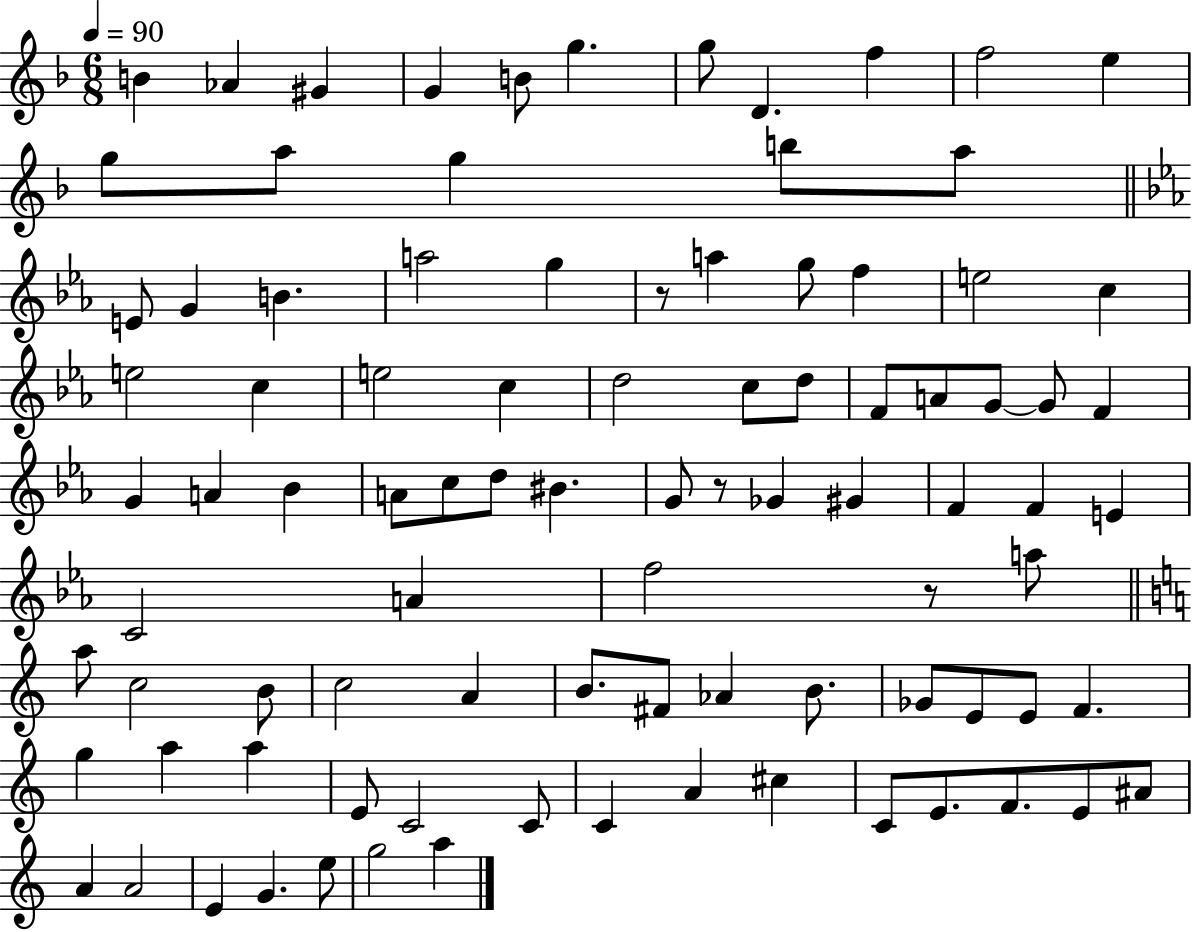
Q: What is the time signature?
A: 6/8